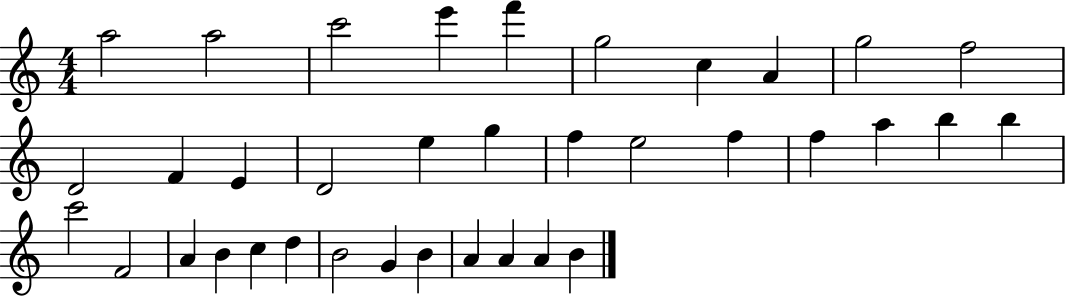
A5/h A5/h C6/h E6/q F6/q G5/h C5/q A4/q G5/h F5/h D4/h F4/q E4/q D4/h E5/q G5/q F5/q E5/h F5/q F5/q A5/q B5/q B5/q C6/h F4/h A4/q B4/q C5/q D5/q B4/h G4/q B4/q A4/q A4/q A4/q B4/q